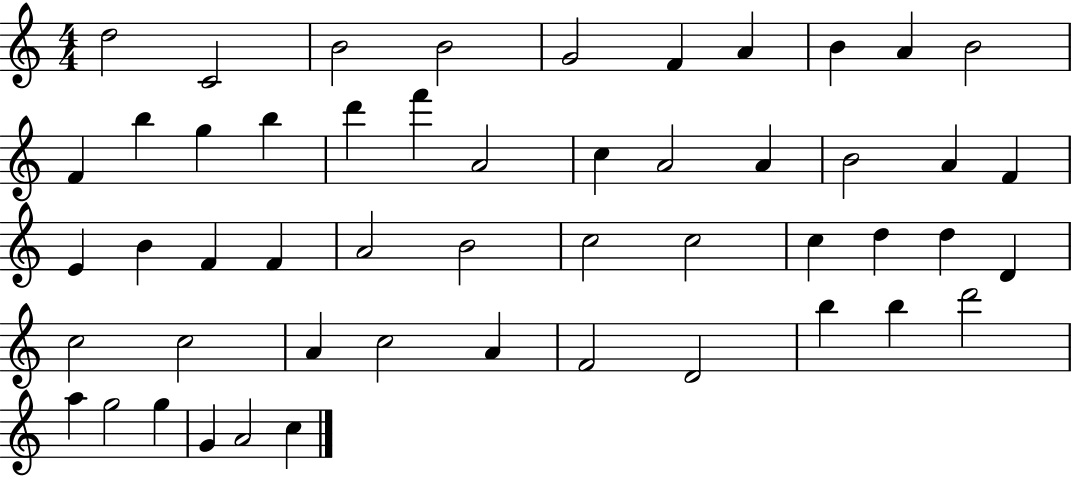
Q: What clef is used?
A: treble